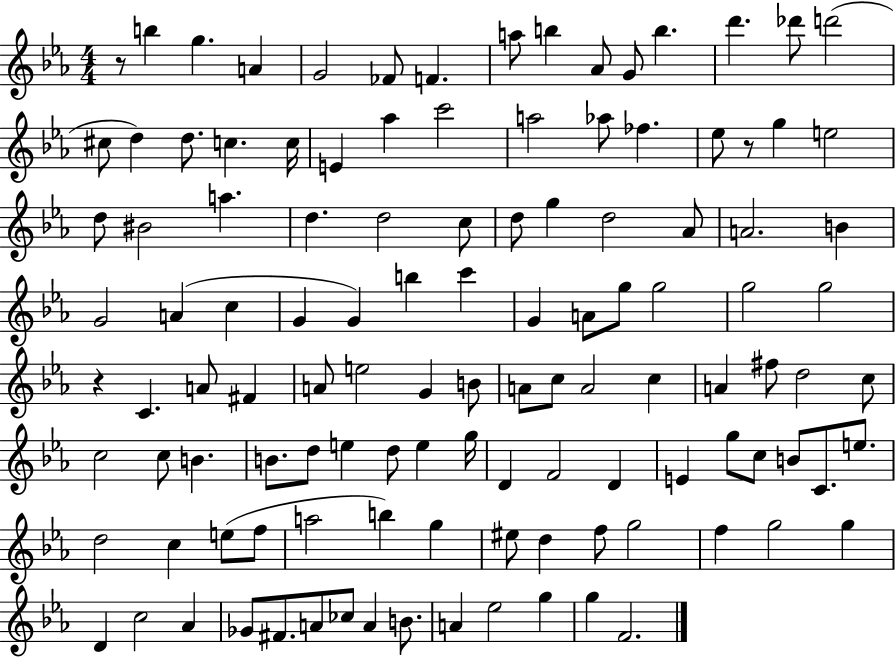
R/e B5/q G5/q. A4/q G4/h Fb4/e F4/q. A5/e B5/q Ab4/e G4/e B5/q. D6/q. Db6/e D6/h C#5/e D5/q D5/e. C5/q. C5/s E4/q Ab5/q C6/h A5/h Ab5/e Fb5/q. Eb5/e R/e G5/q E5/h D5/e B#4/h A5/q. D5/q. D5/h C5/e D5/e G5/q D5/h Ab4/e A4/h. B4/q G4/h A4/q C5/q G4/q G4/q B5/q C6/q G4/q A4/e G5/e G5/h G5/h G5/h R/q C4/q. A4/e F#4/q A4/e E5/h G4/q B4/e A4/e C5/e A4/h C5/q A4/q F#5/e D5/h C5/e C5/h C5/e B4/q. B4/e. D5/e E5/q D5/e E5/q G5/s D4/q F4/h D4/q E4/q G5/e C5/e B4/e C4/e. E5/e. D5/h C5/q E5/e F5/e A5/h B5/q G5/q E#5/e D5/q F5/e G5/h F5/q G5/h G5/q D4/q C5/h Ab4/q Gb4/e F#4/e. A4/e Cb5/e A4/q B4/e. A4/q Eb5/h G5/q G5/q F4/h.